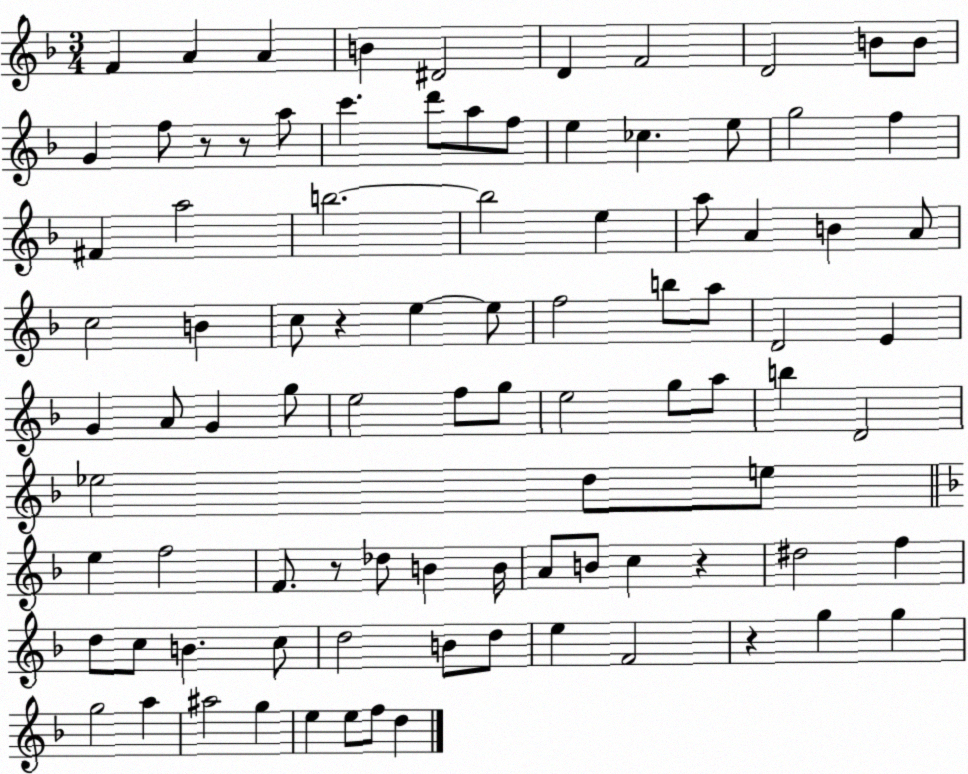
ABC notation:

X:1
T:
M:3/4
L:1/8
K:F
F2 A2 A2 | =B2 ^D4 | D2 F4 | D4 =B =B |
G2 f z z a | c'3 d' a f | e2 _c3 e | g4 f2 |
^F2 a4 | =b6- | =b4 e2 | a A2 =B2 A |
c4 =B2 | c z2 e2- e | f4 =b a | D4 E2 |
G2 A G2 g | e4 f g | e4 g a | =b2 D4 |
_e4 d =e ||
K:F
e2 f4 | F3/2 z _d =B2 =B/2 | A =B c2 z2 | ^d4 f2 |
d c =B3 c | d4 =B d | e2 F4 | z2 g2 g2 |
g4 a2 | ^a4 g2 | e2 e f d2 |]